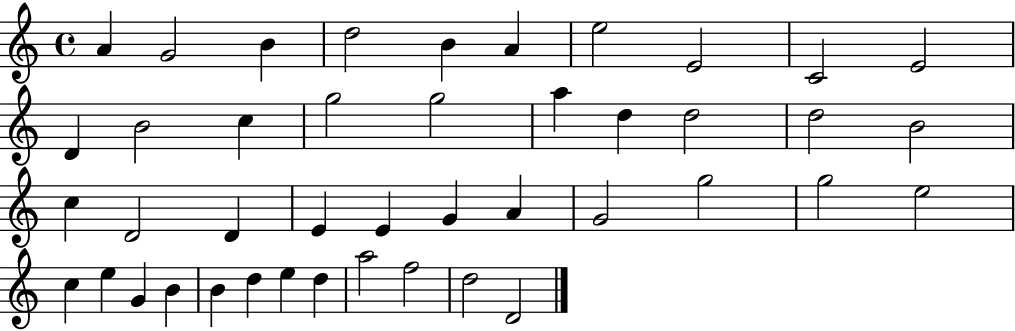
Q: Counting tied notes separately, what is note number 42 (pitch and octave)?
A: D5